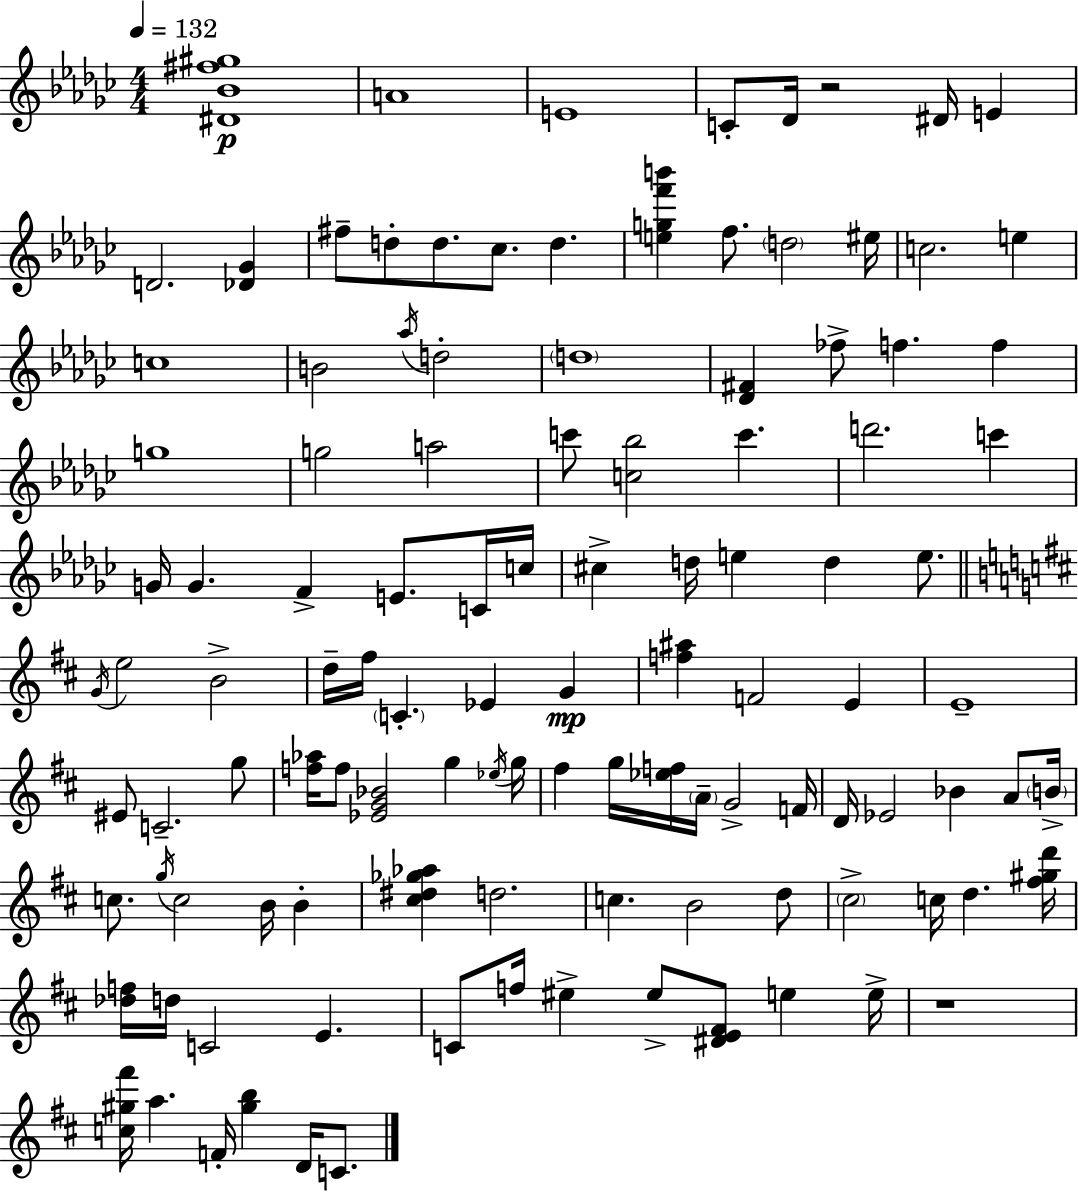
{
  \clef treble
  \numericTimeSignature
  \time 4/4
  \key ees \minor
  \tempo 4 = 132
  <dis' bes' fis'' gis''>1\p | a'1 | e'1 | c'8-. des'16 r2 dis'16 e'4 | \break d'2. <des' ges'>4 | fis''8-- d''8-. d''8. ces''8. d''4. | <e'' g'' f''' b'''>4 f''8. \parenthesize d''2 eis''16 | c''2. e''4 | \break c''1 | b'2 \acciaccatura { aes''16 } d''2-. | \parenthesize d''1 | <des' fis'>4 fes''8-> f''4. f''4 | \break g''1 | g''2 a''2 | c'''8 <c'' bes''>2 c'''4. | d'''2. c'''4 | \break g'16 g'4. f'4-> e'8. c'16 c''16 | cis''4-> d''16 e''4 d''4 e''8. | \bar "||" \break \key b \minor \acciaccatura { g'16 } e''2 b'2-> | d''16-- fis''16 \parenthesize c'4.-. ees'4 g'4\mp | <f'' ais''>4 f'2 e'4 | e'1-- | \break eis'8 c'2.-- g''8 | <f'' aes''>16 f''8 <ees' g' bes'>2 g''4 \acciaccatura { ees''16 } g''16 | fis''4 g''16 <ees'' f''>16 \parenthesize a'16-- g'2-> f'16 | d'16 ees'2 bes'4 a'8 \parenthesize b'16-> | \break c''8. \acciaccatura { g''16 } c''2 b'16 b'4-. | <cis'' dis'' ges'' aes''>4 d''2. | c''4. b'2 d''8 | \parenthesize cis''2-> c''16 d''4. <fis'' gis'' d'''>16 | \break <des'' f''>16 d''16 c'2 e'4. | c'8 f''16 eis''4-> eis''8-> <dis' e' fis'>8 e''4 e''16-> | r1 | <c'' gis'' fis'''>16 a''4. f'16-. <gis'' b''>4 d'16 c'8. | \break \bar "|."
}